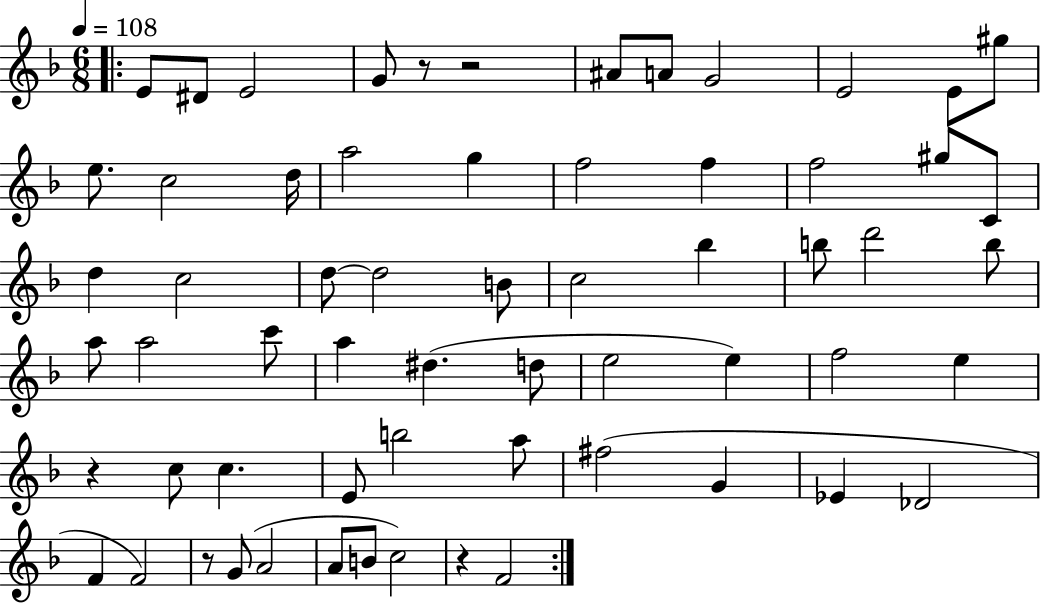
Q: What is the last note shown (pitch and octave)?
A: F4